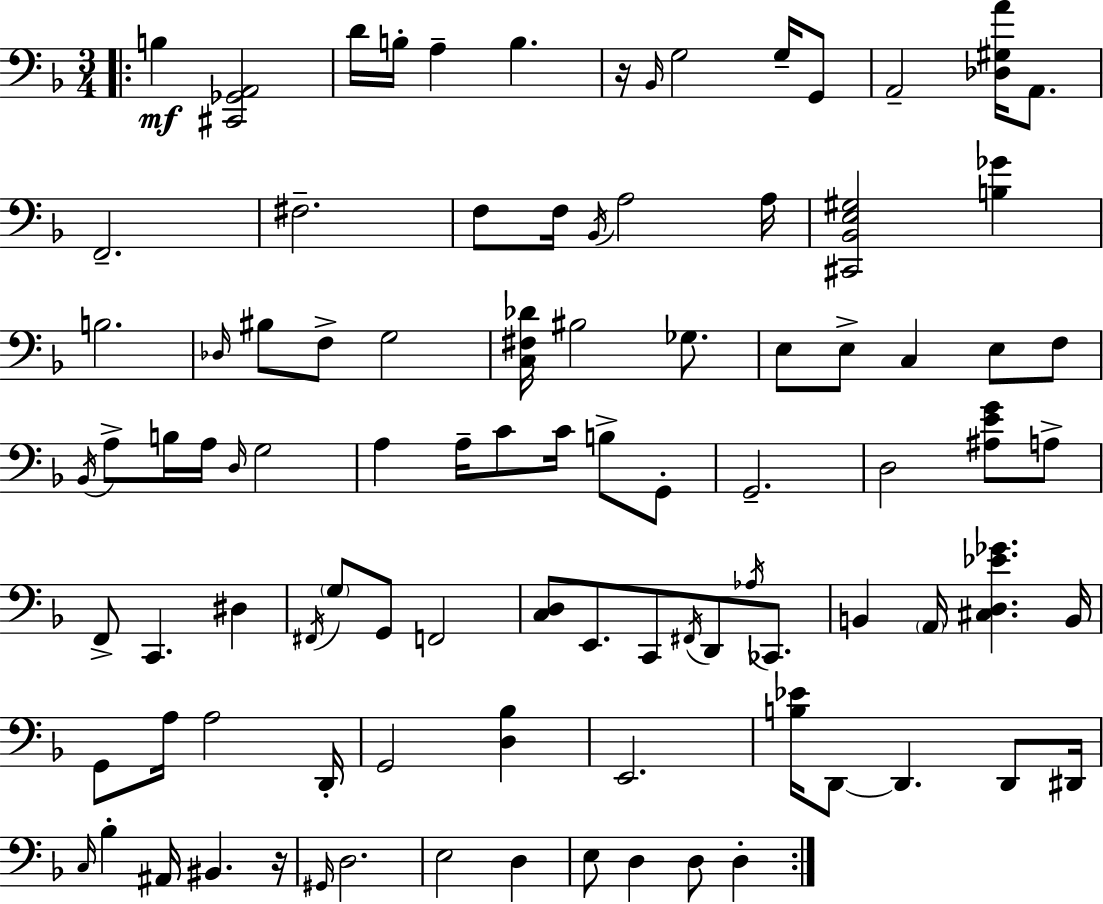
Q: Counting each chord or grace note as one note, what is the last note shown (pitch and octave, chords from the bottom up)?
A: D3